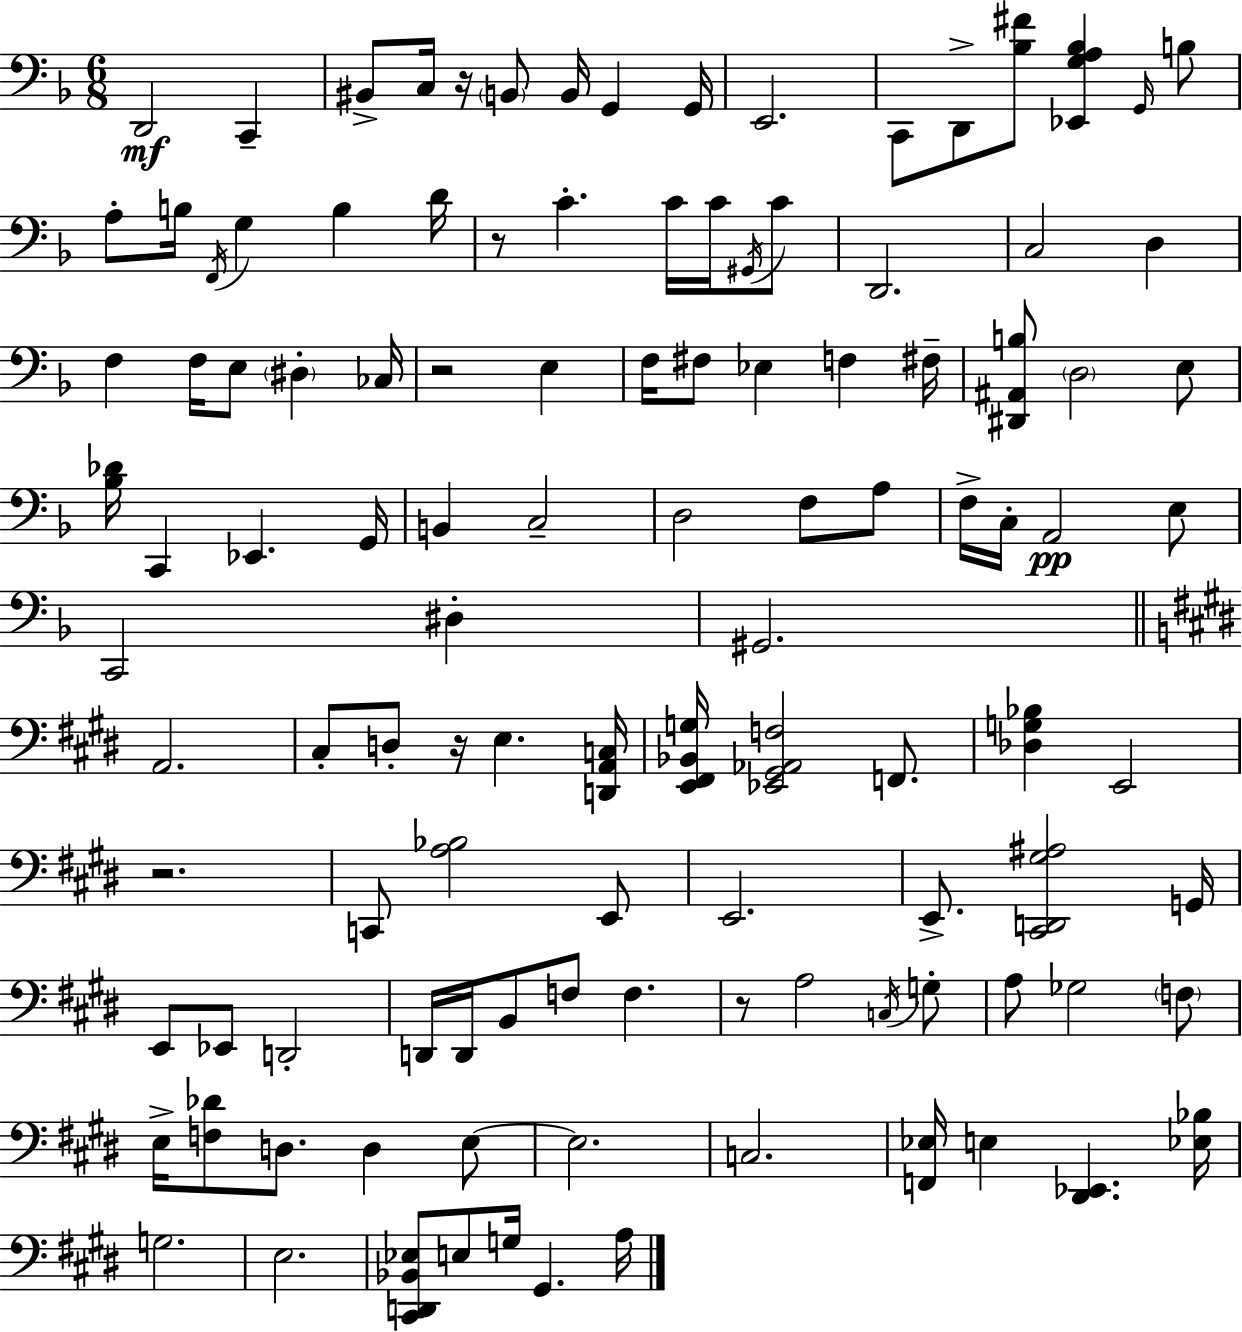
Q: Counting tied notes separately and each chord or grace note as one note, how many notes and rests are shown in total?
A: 114